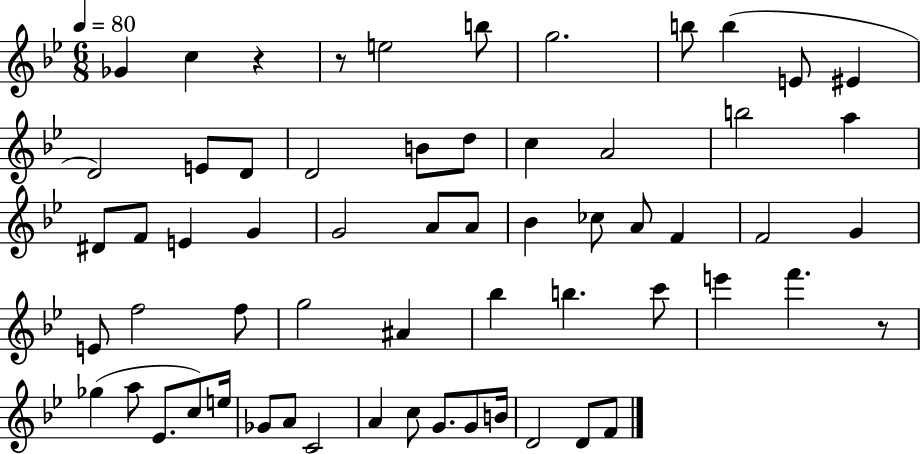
X:1
T:
M:6/8
L:1/8
Q:1/4=80
K:Bb
_G2 c2 z2 | z =e4 =b | g6 | =b (=b2 =E ^E2 |
D4) =E D | D4 =B d | c2 A4 | =b4 a2 |
^D F =E2 G2 | G4 A A | B2 _c A F2 | F4 G2 |
=E f4 f | g4 ^A2 | b2 =b3 c' | =e'2 f'3 z |
(_g2 a E3/2 c) =e/2 | _G A C4 | A2 c G3/2 G =B/2 | D4 D F |]